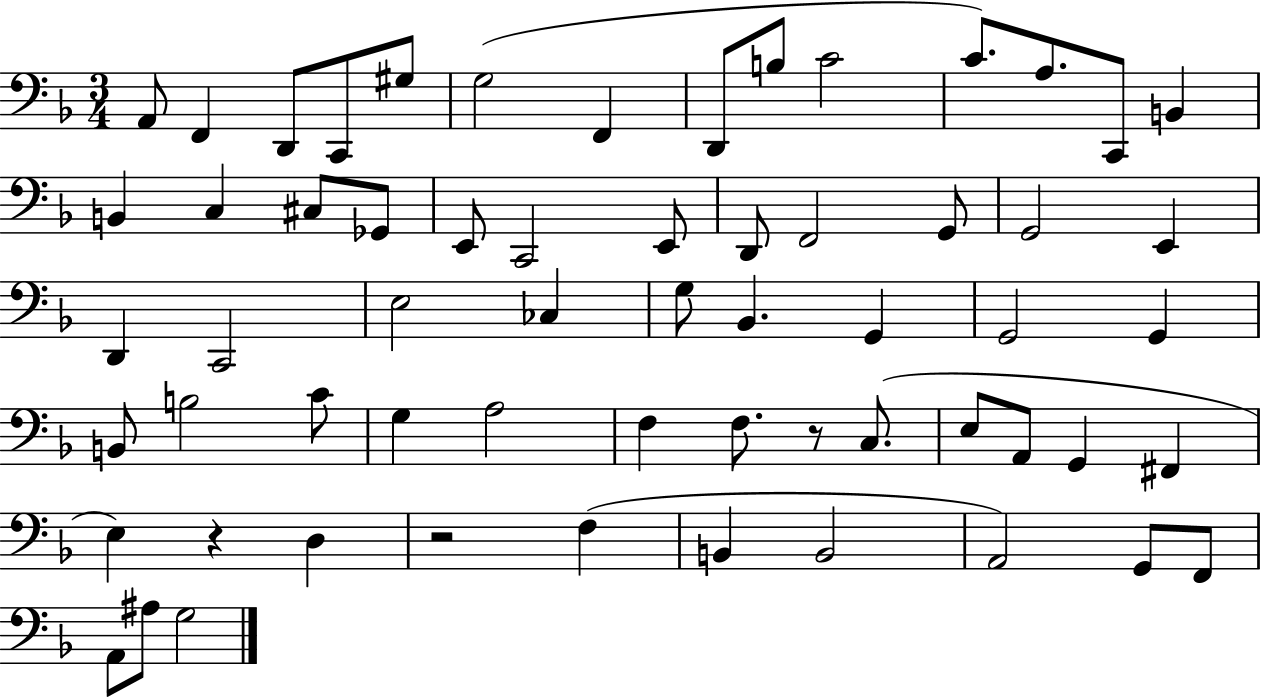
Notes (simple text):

A2/e F2/q D2/e C2/e G#3/e G3/h F2/q D2/e B3/e C4/h C4/e. A3/e. C2/e B2/q B2/q C3/q C#3/e Gb2/e E2/e C2/h E2/e D2/e F2/h G2/e G2/h E2/q D2/q C2/h E3/h Cb3/q G3/e Bb2/q. G2/q G2/h G2/q B2/e B3/h C4/e G3/q A3/h F3/q F3/e. R/e C3/e. E3/e A2/e G2/q F#2/q E3/q R/q D3/q R/h F3/q B2/q B2/h A2/h G2/e F2/e A2/e A#3/e G3/h